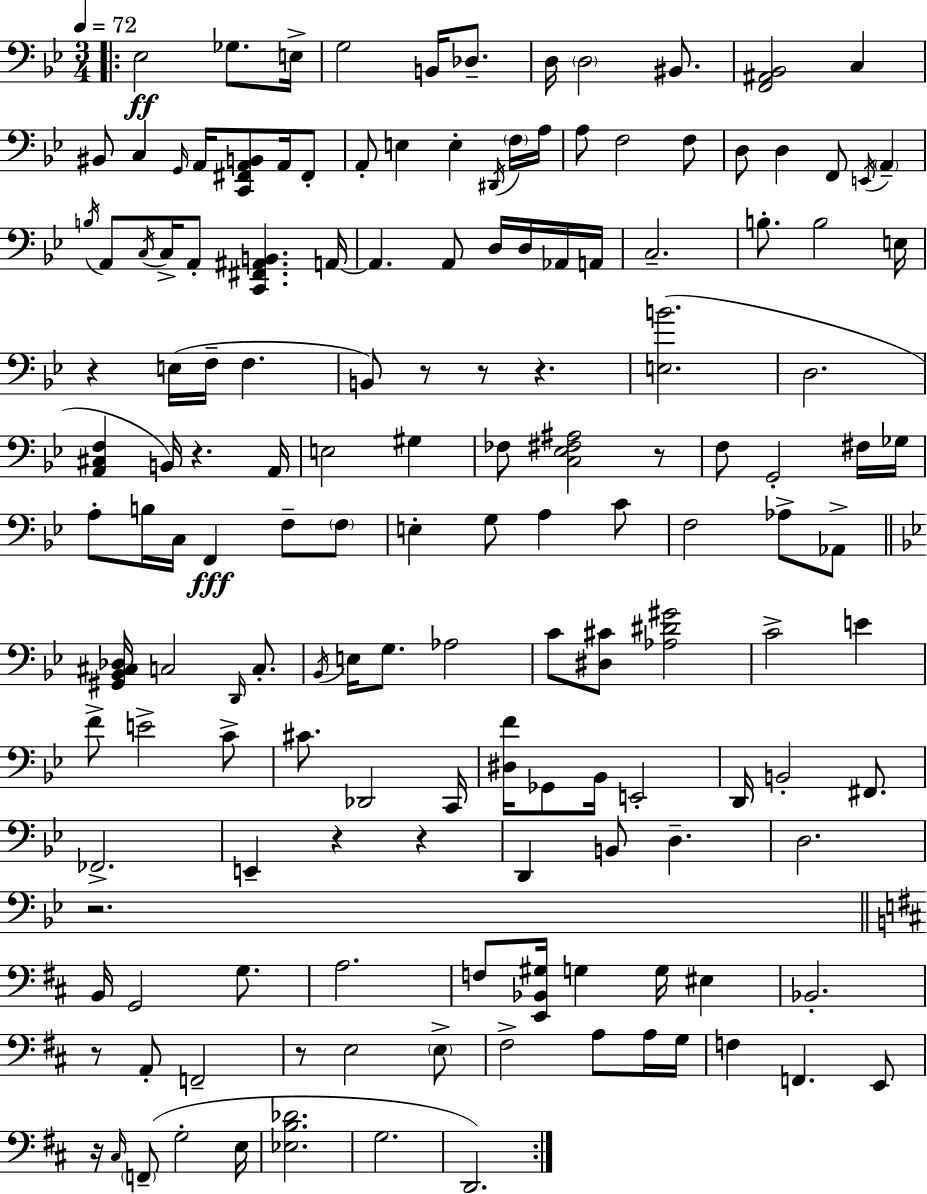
X:1
T:
M:3/4
L:1/8
Q:1/4=72
K:Gm clef=bass
|: !ff!E,4 _G,3/2 !accent!=E,/2 | G,4 =B,,/2 !tenuto!_D,3/2 | D,/2 D,4 ^B,,3/2 | [F,,^A,,B,,]4 C,2 |
^B,, C,2 {G,,/2} A,,/2 [C,,^F,,A,,=B,,] A,,/2 .^F,, | .A,, =E,2 .=E,2 {/^D,,/2} F,/2 A,/2 | A, F,4 F, | D, D,2 F,, {/=E,,/2} !tenuto!A,,2 |
{/=B,/2} A,, {/C,/2} !accent!C,/2 .A,, [C,,^F,,^A,,=B,,]3 =A,,/2- | A,,3 A,, D,/2 D,/2 _A,,/2 =A,,/2 | !tenuto!C,6 | .=B,3/2 =B,4 =E,/2 |
z2 (=E,/2 !tenuto!F,/2 F,3 | =B,,) z z z3 | ([=E,=B]6 | D,6 |
[A,,^C,F,]2 =B,,/2) z3 A,,/2 | =E,4 ^G,2 | _F, [C,E,^F,^A,]4 z | F, .G,,4 ^F,/2 _G,/2 |
.A, =B,/2 C,/2 !fff!F,,2 !tenuto!F, F, | .=E,2 G, A,2 C | F,4 !accent!_A, !accent!_A,, ||
K:Gm clef=bass
[^G,,B,,^C,_D,]/2 =C,4 {=D,,/2} .=C,3/2 | {/B,,/2} =E,/2 G,3/2 _A,4 | C [^D,^C] [_A,^D^G]4 | !accent!C4 =E2 |
!accent!F !accent!=E4 !accent!C | ^C3/2 _D,,4 =C,,/2 | [^D,F]/2 _G,, B,,/2 .=E,,4 | D,,/2 .=B,,4 ^F,,3/2 |
!accent!_F,,6 | !tenuto!=E,,2 z2 z2 | D,,2 =B,, !tenuto!D,3 | D,6 |
z6 ||
K:D clef=bass
B,,/2 G,,4 G,3/2 | A,6 | =F, [E,,_B,,^G,]/2 =G,2 =G,/2 ^E,2 | ._B,,6 |
z .A,, !tenuto!=F,,4 | z E,4 !accent!E, | !accent!F,4 A, A,/2 G,/2 | =F,2 =F,,3 E,, |
z/2 {C,/2} (!tenuto!=F,, .G,4 E,/2 | [_E,B,_D]6 | G,6 | D,,6) :|